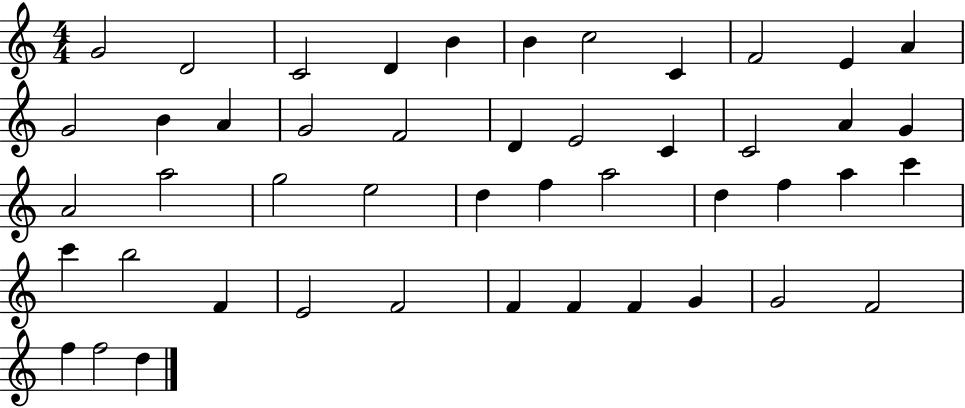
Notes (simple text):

G4/h D4/h C4/h D4/q B4/q B4/q C5/h C4/q F4/h E4/q A4/q G4/h B4/q A4/q G4/h F4/h D4/q E4/h C4/q C4/h A4/q G4/q A4/h A5/h G5/h E5/h D5/q F5/q A5/h D5/q F5/q A5/q C6/q C6/q B5/h F4/q E4/h F4/h F4/q F4/q F4/q G4/q G4/h F4/h F5/q F5/h D5/q